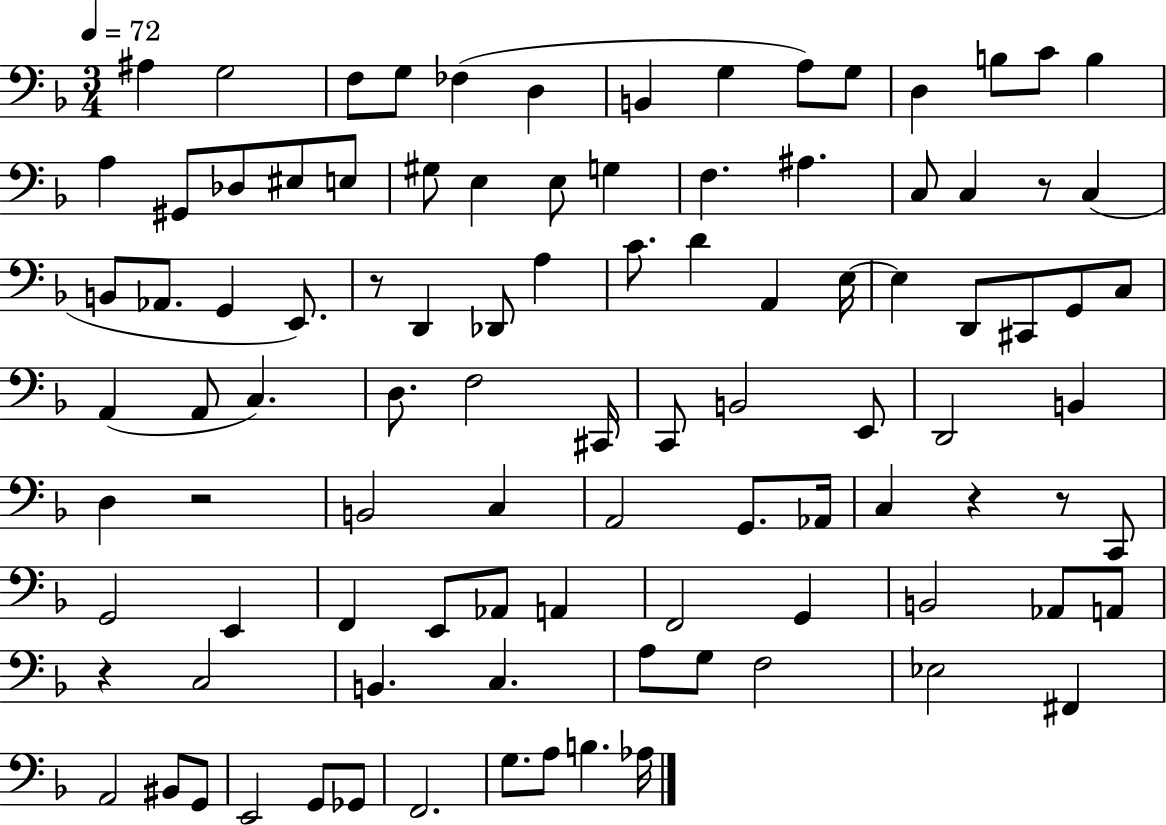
X:1
T:
M:3/4
L:1/8
Q:1/4=72
K:F clef=bass
^A,2 G,4 | F, G, (_F,2 D,2 | =B,,2 G,2 A,) G, | D,2 =B, C =B,2 |
A,2 ^G,, _D, ^E, =E, | ^G, E,2 E, =G,2 | F,3 ^A,3 | C, C,2 z (C,2 |
=B,, _A,,3/2 G,,2 E,,3/2) | z D,,2 _D,, A,2 | C3/2 D2 A,,2 E,/2- | E,2 D,, ^C,, G,, =C, |
(A,,2 A,, C,3) | D,3/2 F,4 ^C,,/2 | C,, =B,,4 E,, | D,,4 =B,,2 |
D,2 z4 | =B,,4 C,2 | A,,4 G,,3/2 _A,,/2 | C,2 z2 z C,, |
G,,4 E,,2 | F,,2 E,, _A,, =A,,2 | F,,4 G,,2 | =B,,4 _A,, =A,, |
z2 C,4 | =B,,3 C,3 | A, G, F,4 | _E,4 ^F,,2 |
A,,4 ^B,, G,, | E,,4 G,, _G,, | F,,6 | G,3/2 A, =B,3 _A,/2 |]